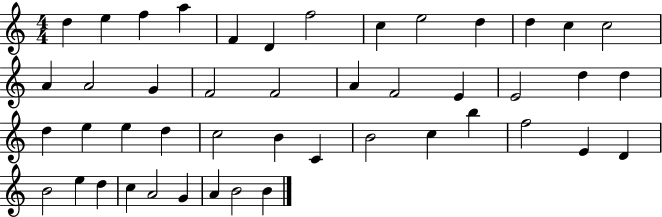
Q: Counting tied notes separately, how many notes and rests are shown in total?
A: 46